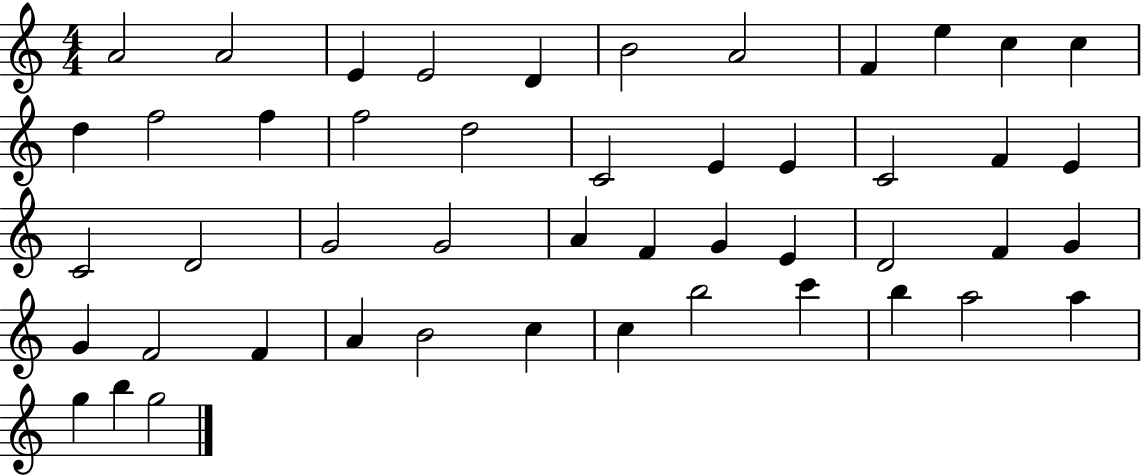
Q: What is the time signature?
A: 4/4